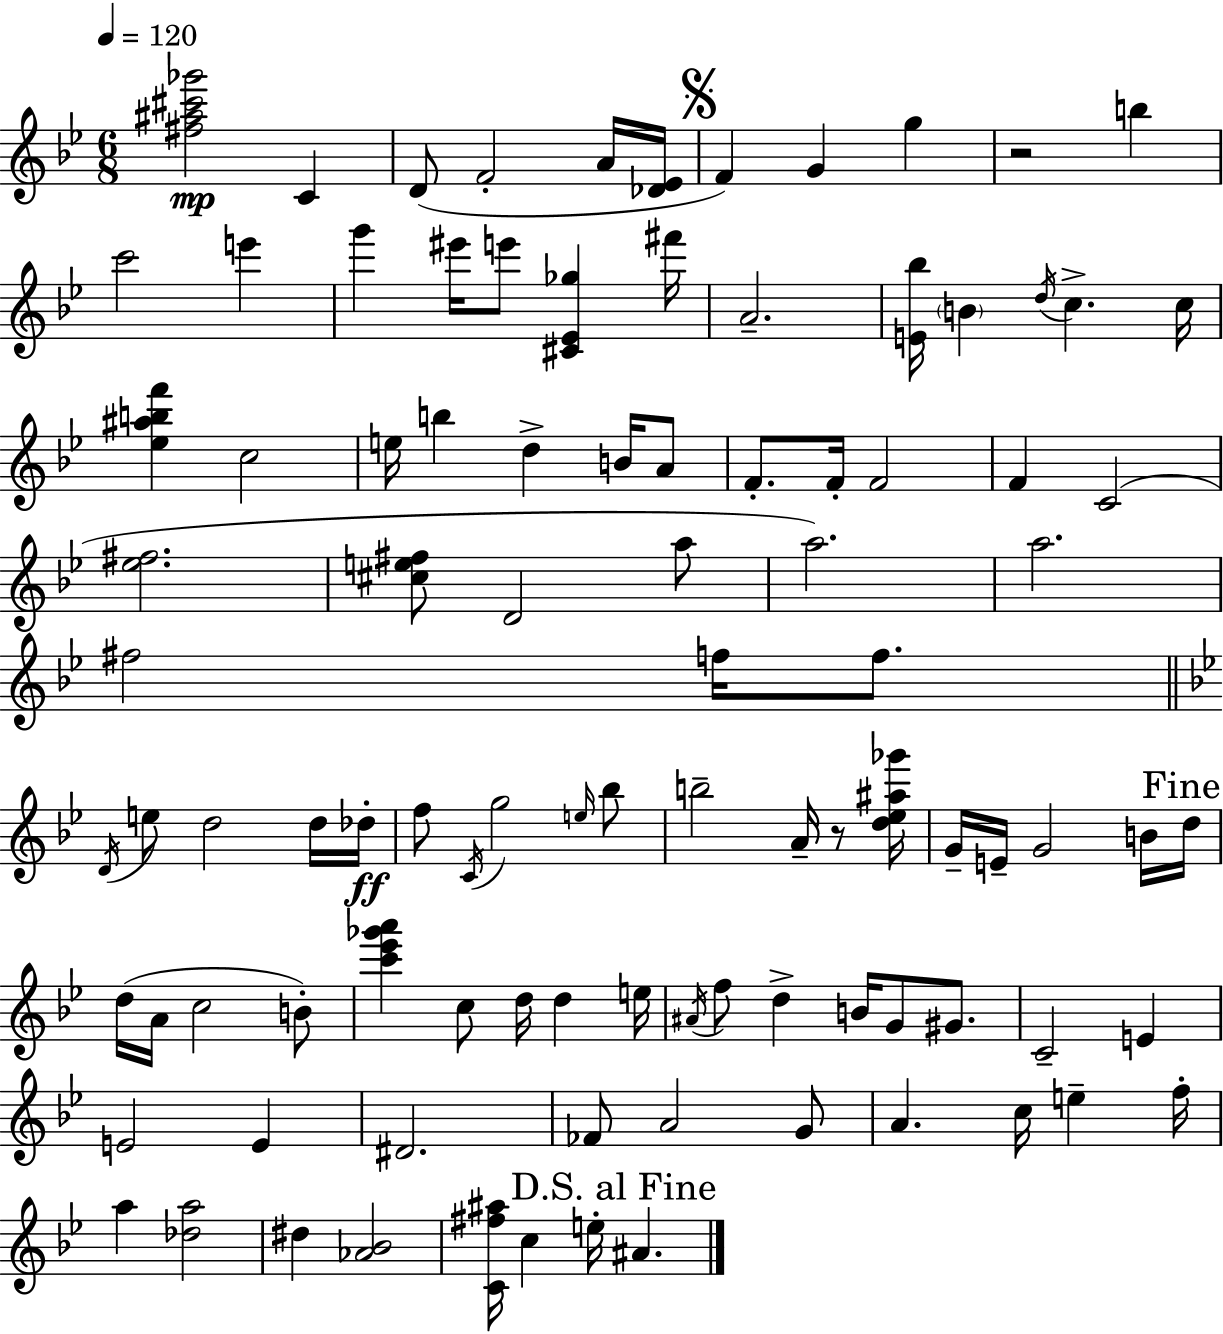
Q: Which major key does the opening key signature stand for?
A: Bb major